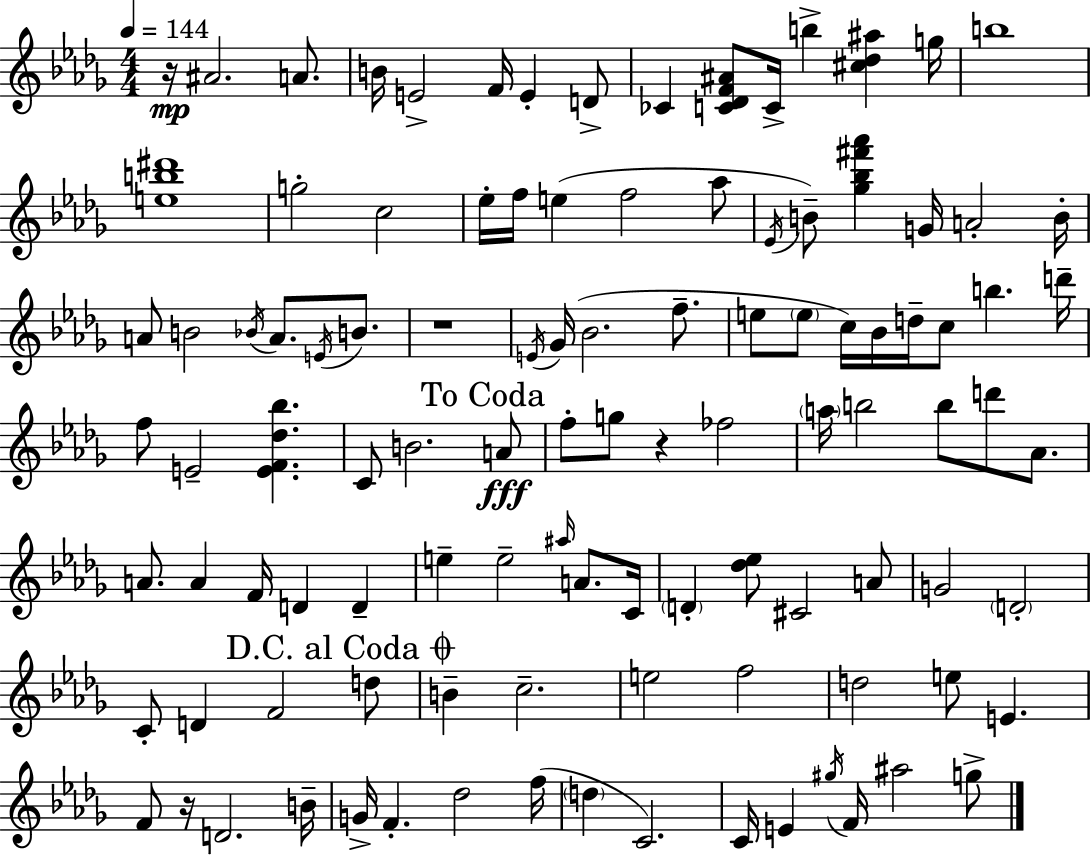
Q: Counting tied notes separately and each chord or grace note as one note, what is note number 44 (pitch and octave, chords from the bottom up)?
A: C5